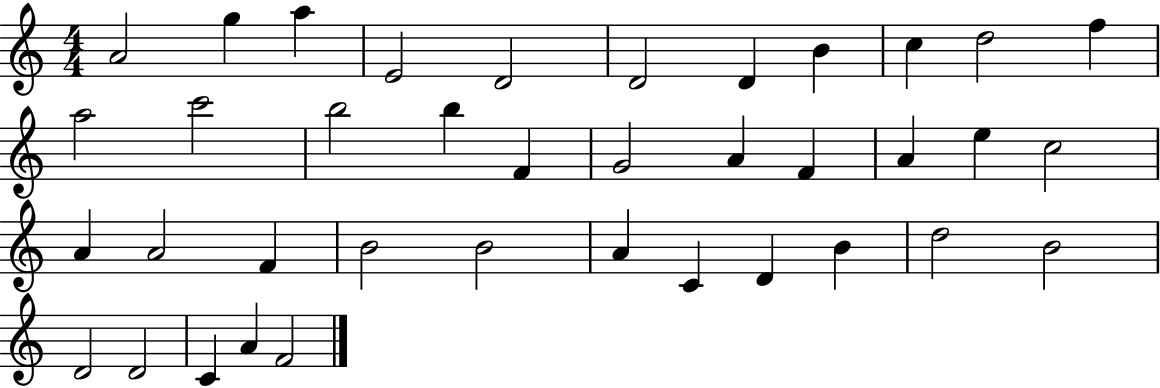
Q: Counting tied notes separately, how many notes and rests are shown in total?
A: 38